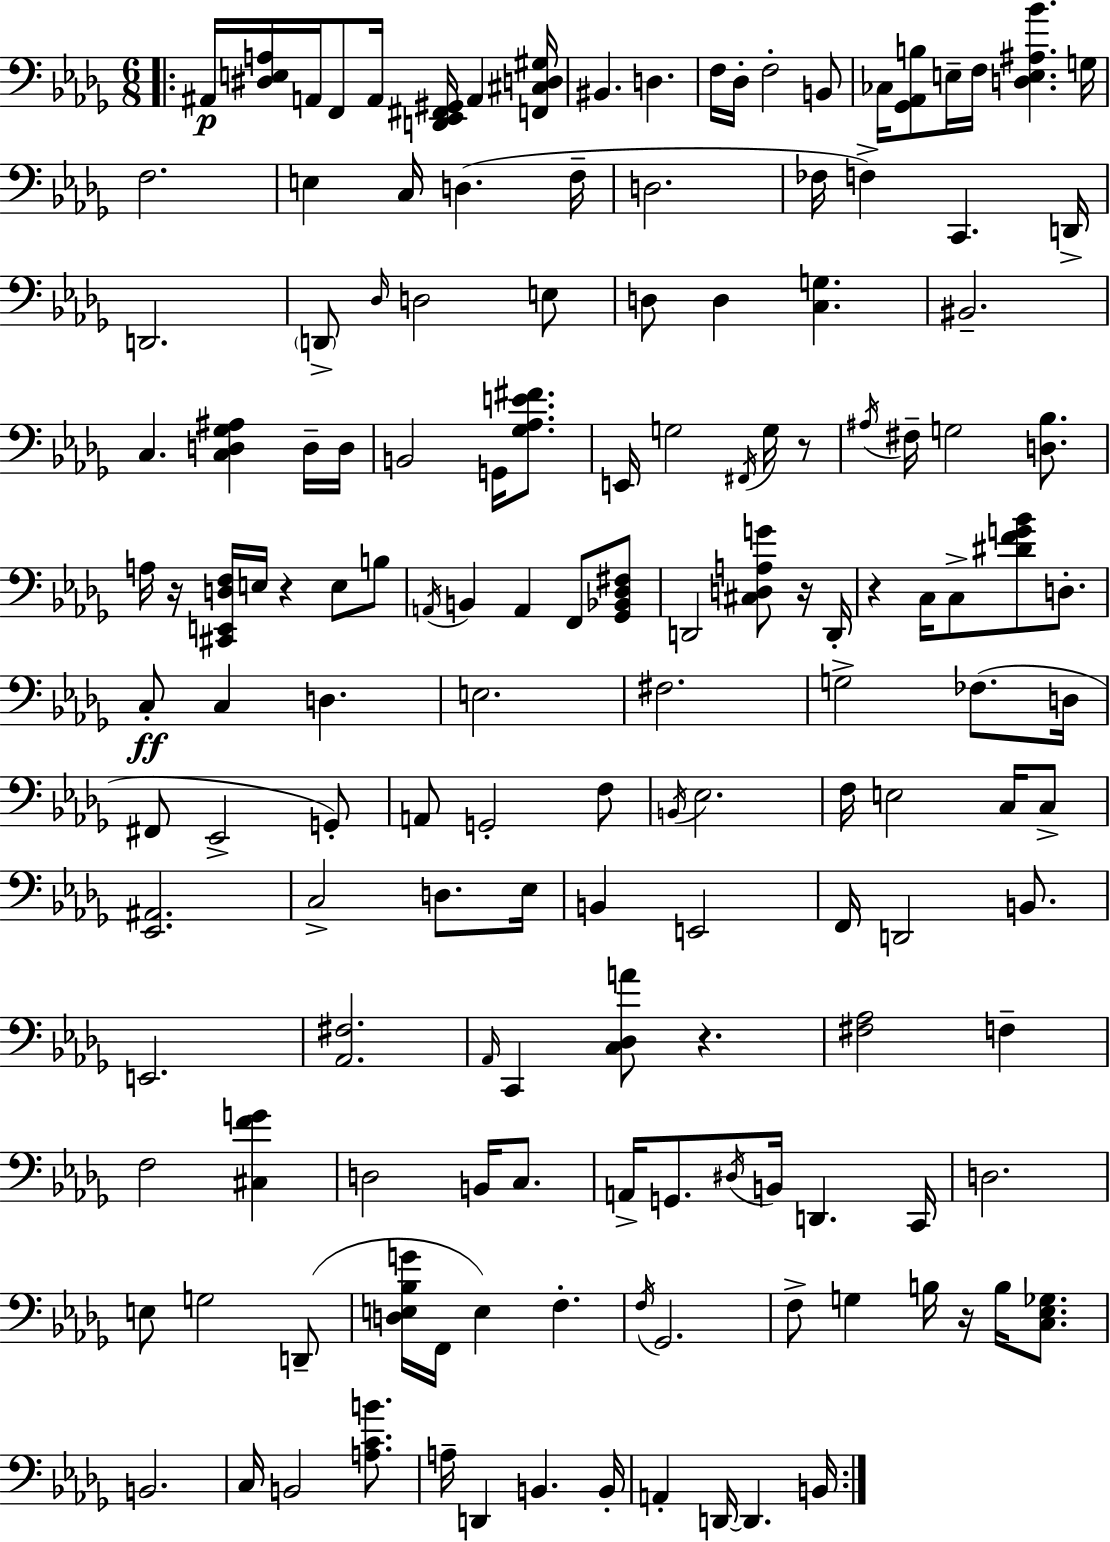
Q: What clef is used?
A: bass